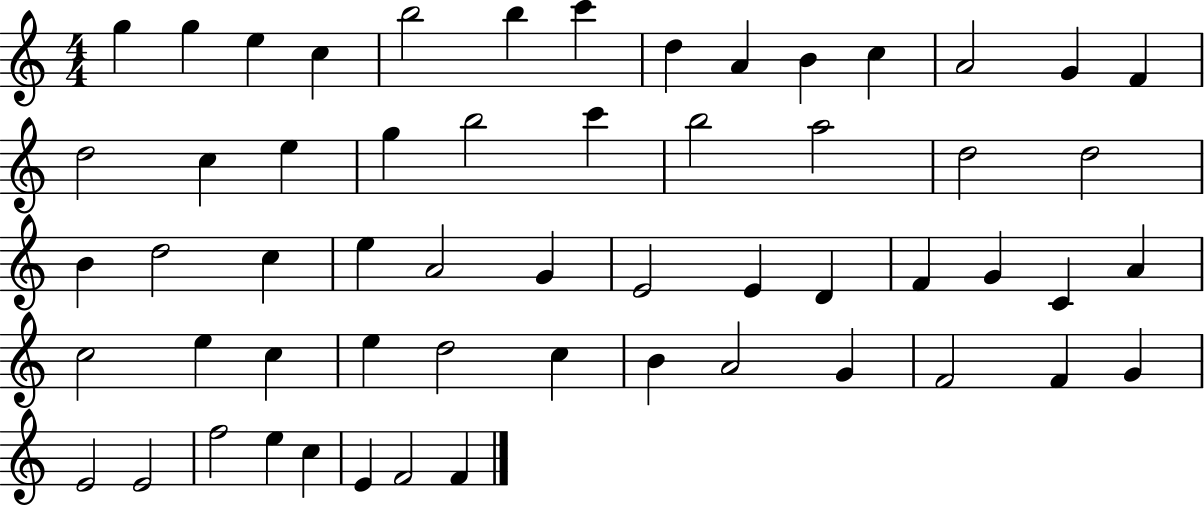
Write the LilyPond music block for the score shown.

{
  \clef treble
  \numericTimeSignature
  \time 4/4
  \key c \major
  g''4 g''4 e''4 c''4 | b''2 b''4 c'''4 | d''4 a'4 b'4 c''4 | a'2 g'4 f'4 | \break d''2 c''4 e''4 | g''4 b''2 c'''4 | b''2 a''2 | d''2 d''2 | \break b'4 d''2 c''4 | e''4 a'2 g'4 | e'2 e'4 d'4 | f'4 g'4 c'4 a'4 | \break c''2 e''4 c''4 | e''4 d''2 c''4 | b'4 a'2 g'4 | f'2 f'4 g'4 | \break e'2 e'2 | f''2 e''4 c''4 | e'4 f'2 f'4 | \bar "|."
}